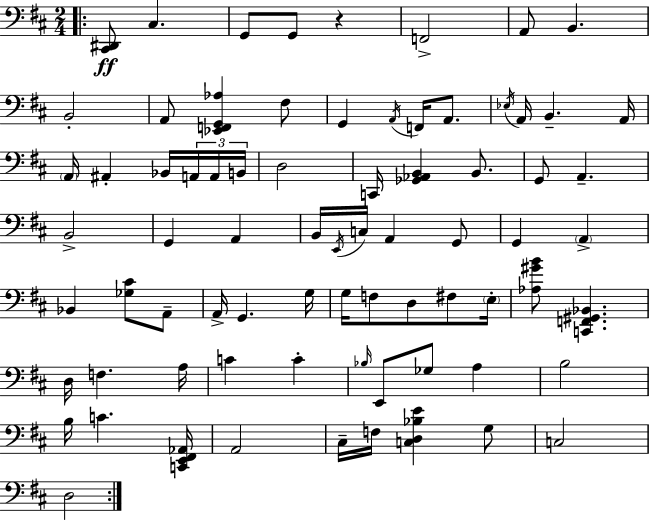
X:1
T:
M:2/4
L:1/8
K:D clef=bass
|: !ff![C,,^D,,] C,3 | G,, G,, z2 | !accent!=F,,4 | A,, B,,3 |
.B,,4 | A,, [_E,,=F,,G,,_A,]2 ^F, | G,,2 {/A,,/2} =F,,/2 A,,3/2 | {/_E,/2} A,,/2 !tenuto!B,,3 A,,/2 |
A,,/2 .^A,,2 _B,,/2 (3=A,,/2 =A,,/2 =B,,/2 | D,4 | =C,,/2 [_G,,_A,,B,,]2 B,,3/2 | G,, !tenuto!A,,3 |
!accent!B,,4 | G,,2 A,,2 | B,,/2 {/E,,/2} =C,/2 A,,2 G,, | G,,2 !accent!A,,2 |
_B,,2 [_G,C] !tenuto!A,, | !accent!A,,/2 G,,3 G,/2 | G,/2 =F, D, ^F, .E,/2 | [_A,^GB] [=C,,=F,,^G,,_B,,]3 |
D,/2 =F,3 A,/2 | =C2 .=C2 | {_B,/2} E,, _G, A,2 | B,4 |
B,/2 =C3 [=C,,E,,F,,_A,,]/2 | A,,4 | !tenuto!C,/2 =F,/2 [=C,D,_B,E]2 G, | =C,4 |
D,4 :|